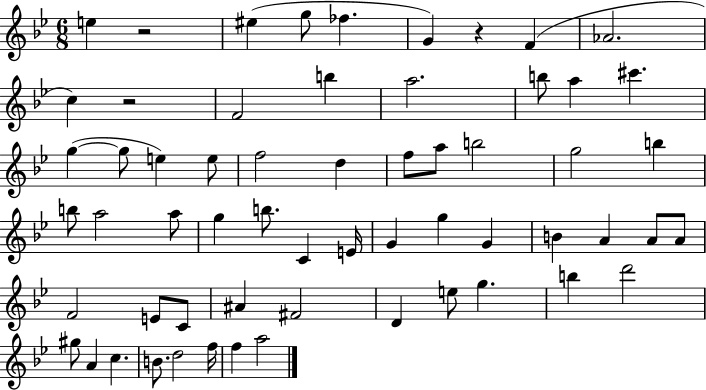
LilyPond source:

{
  \clef treble
  \numericTimeSignature
  \time 6/8
  \key bes \major
  e''4 r2 | eis''4( g''8 fes''4. | g'4) r4 f'4( | aes'2. | \break c''4) r2 | f'2 b''4 | a''2. | b''8 a''4 cis'''4. | \break g''4~( g''8 e''4) e''8 | f''2 d''4 | f''8 a''8 b''2 | g''2 b''4 | \break b''8 a''2 a''8 | g''4 b''8. c'4 e'16 | g'4 g''4 g'4 | b'4 a'4 a'8 a'8 | \break f'2 e'8 c'8 | ais'4 fis'2 | d'4 e''8 g''4. | b''4 d'''2 | \break gis''8 a'4 c''4. | b'8. d''2 f''16 | f''4 a''2 | \bar "|."
}